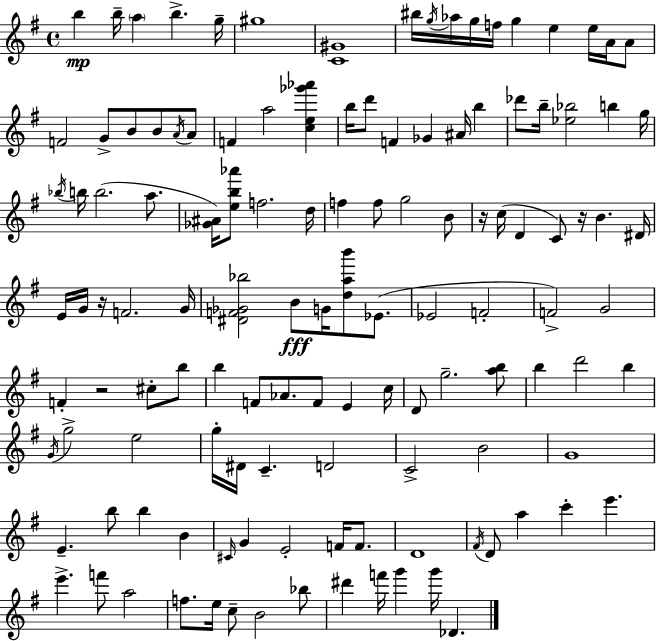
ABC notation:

X:1
T:
M:C
L:1/8
K:Em
!mp!b2 !tenuto!b/2 a2 !accent!b3 !tenuto!g/2 | ^g8 | [C^G]8 | ^b/2 {/g/2} _a/2 g/2 =f/2 g2 e2 e/2 =A/2 =A |
=F4 !accent!G B B {/A/2} A | =F2 a4 [ce_g'_a']2 | b/2 d' =F2 _G2 ^A/2 b2 | _d' !tenuto!b/2 [_e_b]4 =b2 g/2 |
{/_b/2} =b/2 (=b6 a3/2 | [_G^A]/2) [eb_a'] =f6 d/2 | =f2 =f g4 B | z/2 (c/2 D2 C) z/2 B3 ^D/2 |
E/2 G/2 z/2 =F6 G/2 | [^D=F_G_b]4 !fff!=B =G/2 [=da=b'] (_E3/2 | _E4 .=F4 | !accent!=F4) G4 |
.=F2 z4 .^c b | b2 =F _A3/2 =F E2 c/2 | D !tenuto!g6 [ab] | b2 d'4 b2 |
{/G/2} !accent!g4 e4 | .g/2 ^D/2 !tenuto!C3 =D4 | !accent!C4 B4 | G8 |
!tenuto!E3 b b2 B2 | {^C/2} G2 .E4 =F/2 =F3/2 | D8 | {/F/2} D a2 .c'2 e'3 |
!accent!e'3 =f' a4 | =f3/2 e/2 !tenuto!c B4 _b | ^d'2 =f'/2 g'2 g'/2 _D3 |]